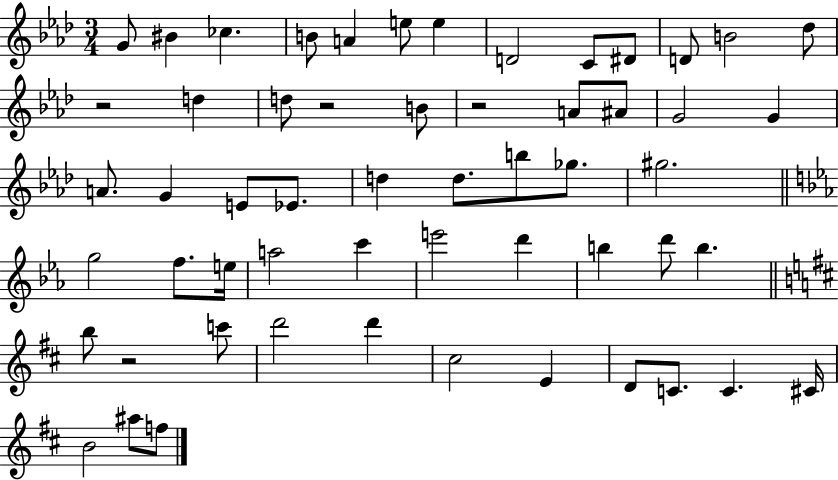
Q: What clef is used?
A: treble